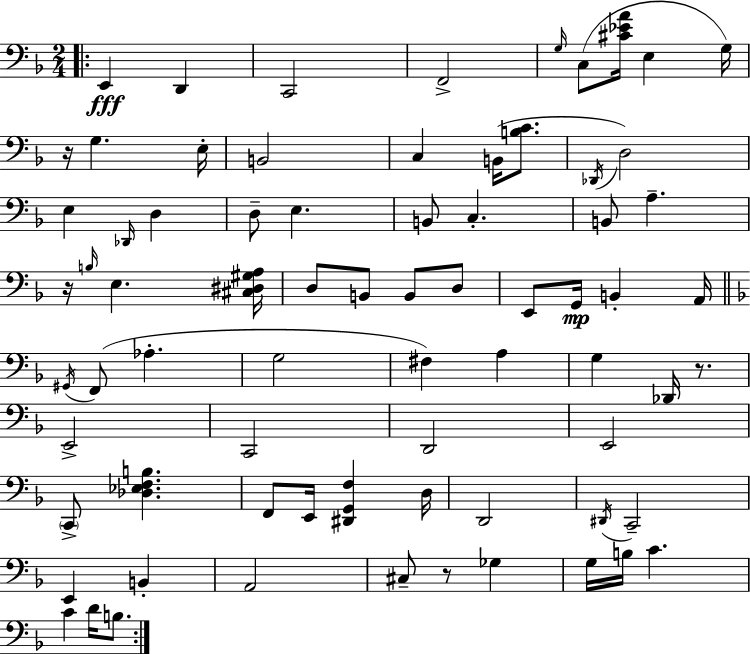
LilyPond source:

{
  \clef bass
  \numericTimeSignature
  \time 2/4
  \key f \major
  \repeat volta 2 { \bar ".|:" e,4\fff d,4 | c,2 | f,2-> | \grace { g16 }( c8 <cis' ees' a'>16 e4 g16) | \break r16 g4. e16-. | b,2 | c4 b,16( <b c'>8. | \acciaccatura { des,16 } d2) | \break e4 \grace { des,16 } d4 | d8-- e4. | b,8 c4.-. | b,8 a4.-- | \break r16 \grace { b16 } e4. <cis dis gis a>16 | d8 b,8 b,8 d8 | e,8 g,16\mp b,4-. a,16 | \bar "||" \break \key f \major \acciaccatura { gis,16 }( f,8 aes4.-. | g2 | fis4) a4 | g4 des,16 r8. | \break e,2-> | c,2 | d,2 | e,2 | \break \parenthesize c,8-> <des ees f b>4. | f,8 e,16 <dis, g, f>4 d16 | d,2 | \acciaccatura { dis,16 } c,2-- | \break e,4 b,4-. | a,2 | cis8-- r8 ges4 | g16 b16 c'4. | \break c'4 d'16 b8. | }
}